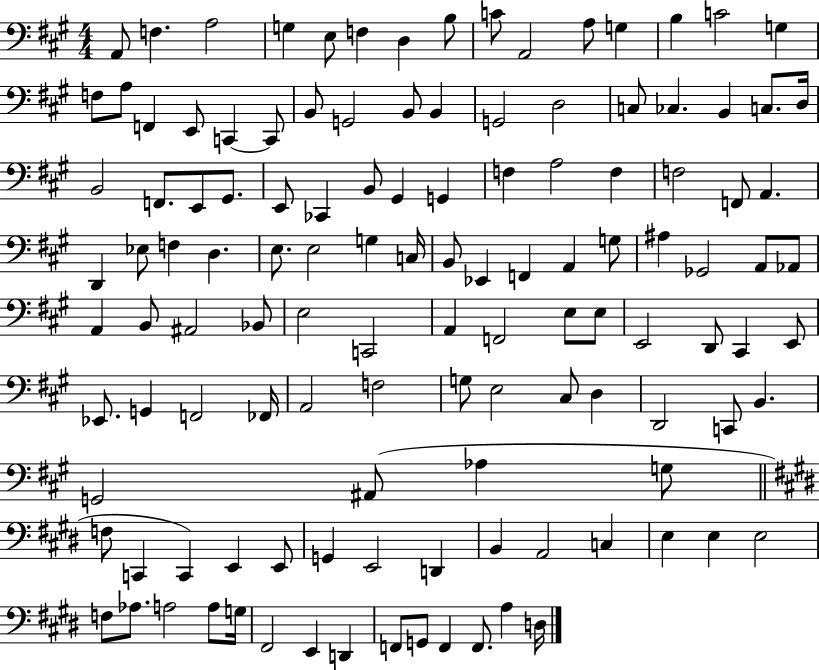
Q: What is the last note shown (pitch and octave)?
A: D3